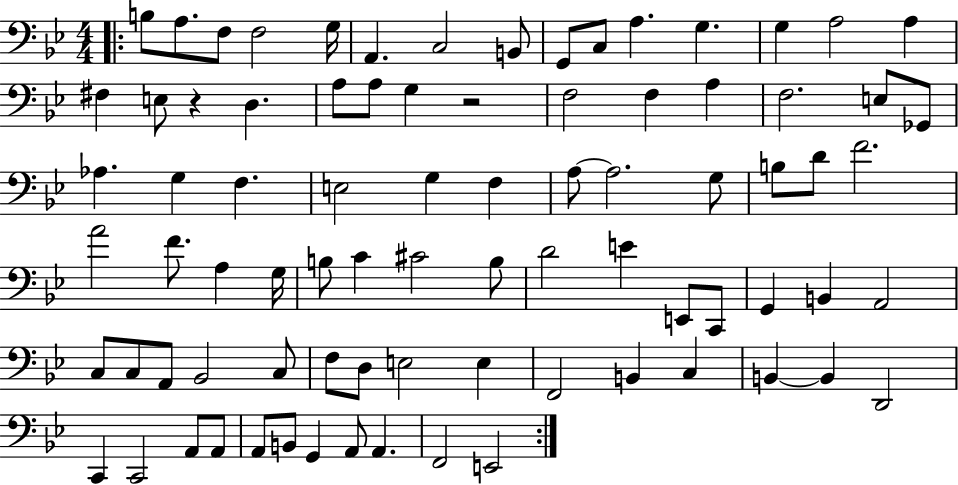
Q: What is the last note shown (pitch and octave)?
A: E2